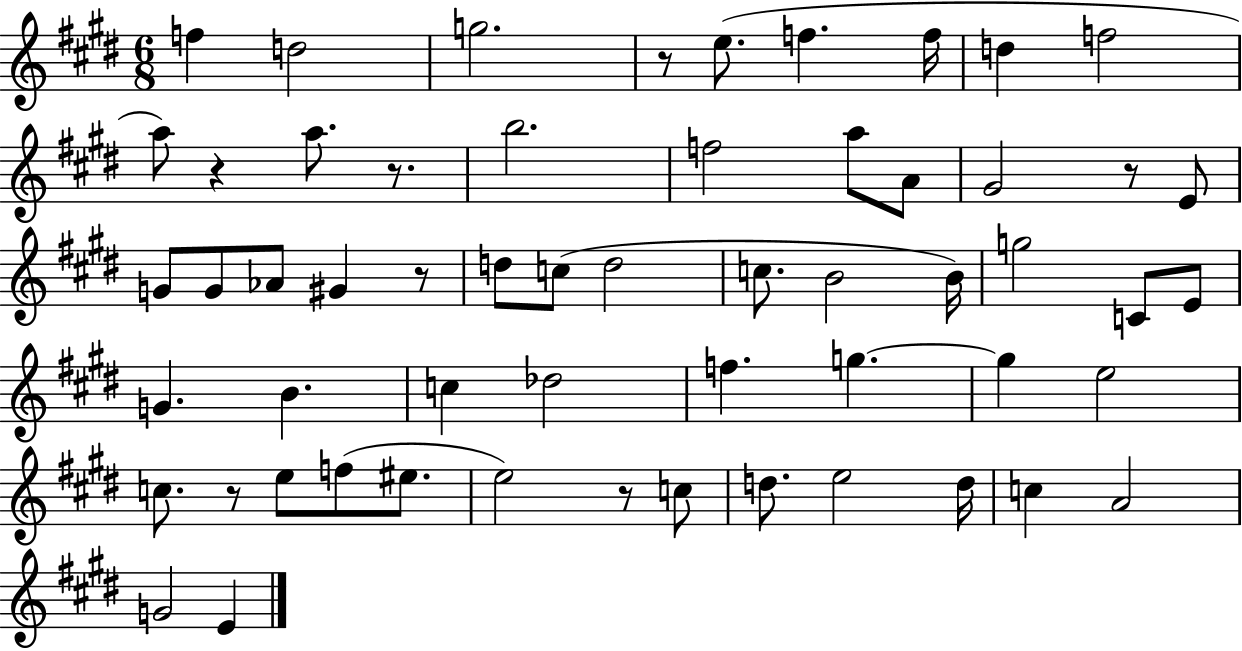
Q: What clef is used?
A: treble